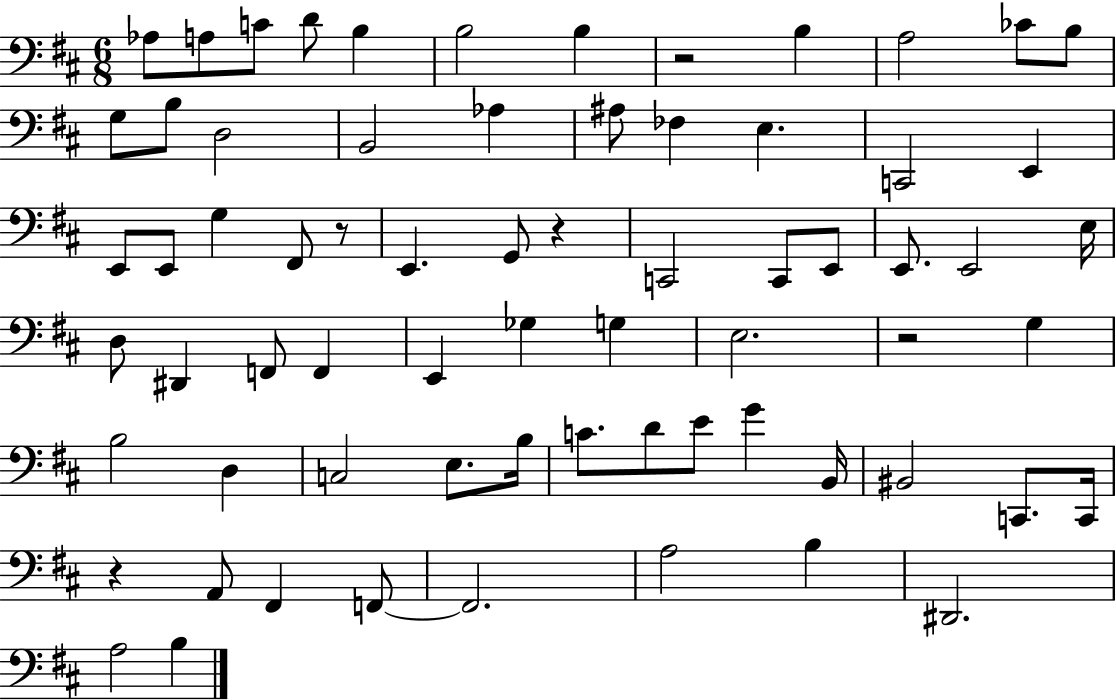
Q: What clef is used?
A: bass